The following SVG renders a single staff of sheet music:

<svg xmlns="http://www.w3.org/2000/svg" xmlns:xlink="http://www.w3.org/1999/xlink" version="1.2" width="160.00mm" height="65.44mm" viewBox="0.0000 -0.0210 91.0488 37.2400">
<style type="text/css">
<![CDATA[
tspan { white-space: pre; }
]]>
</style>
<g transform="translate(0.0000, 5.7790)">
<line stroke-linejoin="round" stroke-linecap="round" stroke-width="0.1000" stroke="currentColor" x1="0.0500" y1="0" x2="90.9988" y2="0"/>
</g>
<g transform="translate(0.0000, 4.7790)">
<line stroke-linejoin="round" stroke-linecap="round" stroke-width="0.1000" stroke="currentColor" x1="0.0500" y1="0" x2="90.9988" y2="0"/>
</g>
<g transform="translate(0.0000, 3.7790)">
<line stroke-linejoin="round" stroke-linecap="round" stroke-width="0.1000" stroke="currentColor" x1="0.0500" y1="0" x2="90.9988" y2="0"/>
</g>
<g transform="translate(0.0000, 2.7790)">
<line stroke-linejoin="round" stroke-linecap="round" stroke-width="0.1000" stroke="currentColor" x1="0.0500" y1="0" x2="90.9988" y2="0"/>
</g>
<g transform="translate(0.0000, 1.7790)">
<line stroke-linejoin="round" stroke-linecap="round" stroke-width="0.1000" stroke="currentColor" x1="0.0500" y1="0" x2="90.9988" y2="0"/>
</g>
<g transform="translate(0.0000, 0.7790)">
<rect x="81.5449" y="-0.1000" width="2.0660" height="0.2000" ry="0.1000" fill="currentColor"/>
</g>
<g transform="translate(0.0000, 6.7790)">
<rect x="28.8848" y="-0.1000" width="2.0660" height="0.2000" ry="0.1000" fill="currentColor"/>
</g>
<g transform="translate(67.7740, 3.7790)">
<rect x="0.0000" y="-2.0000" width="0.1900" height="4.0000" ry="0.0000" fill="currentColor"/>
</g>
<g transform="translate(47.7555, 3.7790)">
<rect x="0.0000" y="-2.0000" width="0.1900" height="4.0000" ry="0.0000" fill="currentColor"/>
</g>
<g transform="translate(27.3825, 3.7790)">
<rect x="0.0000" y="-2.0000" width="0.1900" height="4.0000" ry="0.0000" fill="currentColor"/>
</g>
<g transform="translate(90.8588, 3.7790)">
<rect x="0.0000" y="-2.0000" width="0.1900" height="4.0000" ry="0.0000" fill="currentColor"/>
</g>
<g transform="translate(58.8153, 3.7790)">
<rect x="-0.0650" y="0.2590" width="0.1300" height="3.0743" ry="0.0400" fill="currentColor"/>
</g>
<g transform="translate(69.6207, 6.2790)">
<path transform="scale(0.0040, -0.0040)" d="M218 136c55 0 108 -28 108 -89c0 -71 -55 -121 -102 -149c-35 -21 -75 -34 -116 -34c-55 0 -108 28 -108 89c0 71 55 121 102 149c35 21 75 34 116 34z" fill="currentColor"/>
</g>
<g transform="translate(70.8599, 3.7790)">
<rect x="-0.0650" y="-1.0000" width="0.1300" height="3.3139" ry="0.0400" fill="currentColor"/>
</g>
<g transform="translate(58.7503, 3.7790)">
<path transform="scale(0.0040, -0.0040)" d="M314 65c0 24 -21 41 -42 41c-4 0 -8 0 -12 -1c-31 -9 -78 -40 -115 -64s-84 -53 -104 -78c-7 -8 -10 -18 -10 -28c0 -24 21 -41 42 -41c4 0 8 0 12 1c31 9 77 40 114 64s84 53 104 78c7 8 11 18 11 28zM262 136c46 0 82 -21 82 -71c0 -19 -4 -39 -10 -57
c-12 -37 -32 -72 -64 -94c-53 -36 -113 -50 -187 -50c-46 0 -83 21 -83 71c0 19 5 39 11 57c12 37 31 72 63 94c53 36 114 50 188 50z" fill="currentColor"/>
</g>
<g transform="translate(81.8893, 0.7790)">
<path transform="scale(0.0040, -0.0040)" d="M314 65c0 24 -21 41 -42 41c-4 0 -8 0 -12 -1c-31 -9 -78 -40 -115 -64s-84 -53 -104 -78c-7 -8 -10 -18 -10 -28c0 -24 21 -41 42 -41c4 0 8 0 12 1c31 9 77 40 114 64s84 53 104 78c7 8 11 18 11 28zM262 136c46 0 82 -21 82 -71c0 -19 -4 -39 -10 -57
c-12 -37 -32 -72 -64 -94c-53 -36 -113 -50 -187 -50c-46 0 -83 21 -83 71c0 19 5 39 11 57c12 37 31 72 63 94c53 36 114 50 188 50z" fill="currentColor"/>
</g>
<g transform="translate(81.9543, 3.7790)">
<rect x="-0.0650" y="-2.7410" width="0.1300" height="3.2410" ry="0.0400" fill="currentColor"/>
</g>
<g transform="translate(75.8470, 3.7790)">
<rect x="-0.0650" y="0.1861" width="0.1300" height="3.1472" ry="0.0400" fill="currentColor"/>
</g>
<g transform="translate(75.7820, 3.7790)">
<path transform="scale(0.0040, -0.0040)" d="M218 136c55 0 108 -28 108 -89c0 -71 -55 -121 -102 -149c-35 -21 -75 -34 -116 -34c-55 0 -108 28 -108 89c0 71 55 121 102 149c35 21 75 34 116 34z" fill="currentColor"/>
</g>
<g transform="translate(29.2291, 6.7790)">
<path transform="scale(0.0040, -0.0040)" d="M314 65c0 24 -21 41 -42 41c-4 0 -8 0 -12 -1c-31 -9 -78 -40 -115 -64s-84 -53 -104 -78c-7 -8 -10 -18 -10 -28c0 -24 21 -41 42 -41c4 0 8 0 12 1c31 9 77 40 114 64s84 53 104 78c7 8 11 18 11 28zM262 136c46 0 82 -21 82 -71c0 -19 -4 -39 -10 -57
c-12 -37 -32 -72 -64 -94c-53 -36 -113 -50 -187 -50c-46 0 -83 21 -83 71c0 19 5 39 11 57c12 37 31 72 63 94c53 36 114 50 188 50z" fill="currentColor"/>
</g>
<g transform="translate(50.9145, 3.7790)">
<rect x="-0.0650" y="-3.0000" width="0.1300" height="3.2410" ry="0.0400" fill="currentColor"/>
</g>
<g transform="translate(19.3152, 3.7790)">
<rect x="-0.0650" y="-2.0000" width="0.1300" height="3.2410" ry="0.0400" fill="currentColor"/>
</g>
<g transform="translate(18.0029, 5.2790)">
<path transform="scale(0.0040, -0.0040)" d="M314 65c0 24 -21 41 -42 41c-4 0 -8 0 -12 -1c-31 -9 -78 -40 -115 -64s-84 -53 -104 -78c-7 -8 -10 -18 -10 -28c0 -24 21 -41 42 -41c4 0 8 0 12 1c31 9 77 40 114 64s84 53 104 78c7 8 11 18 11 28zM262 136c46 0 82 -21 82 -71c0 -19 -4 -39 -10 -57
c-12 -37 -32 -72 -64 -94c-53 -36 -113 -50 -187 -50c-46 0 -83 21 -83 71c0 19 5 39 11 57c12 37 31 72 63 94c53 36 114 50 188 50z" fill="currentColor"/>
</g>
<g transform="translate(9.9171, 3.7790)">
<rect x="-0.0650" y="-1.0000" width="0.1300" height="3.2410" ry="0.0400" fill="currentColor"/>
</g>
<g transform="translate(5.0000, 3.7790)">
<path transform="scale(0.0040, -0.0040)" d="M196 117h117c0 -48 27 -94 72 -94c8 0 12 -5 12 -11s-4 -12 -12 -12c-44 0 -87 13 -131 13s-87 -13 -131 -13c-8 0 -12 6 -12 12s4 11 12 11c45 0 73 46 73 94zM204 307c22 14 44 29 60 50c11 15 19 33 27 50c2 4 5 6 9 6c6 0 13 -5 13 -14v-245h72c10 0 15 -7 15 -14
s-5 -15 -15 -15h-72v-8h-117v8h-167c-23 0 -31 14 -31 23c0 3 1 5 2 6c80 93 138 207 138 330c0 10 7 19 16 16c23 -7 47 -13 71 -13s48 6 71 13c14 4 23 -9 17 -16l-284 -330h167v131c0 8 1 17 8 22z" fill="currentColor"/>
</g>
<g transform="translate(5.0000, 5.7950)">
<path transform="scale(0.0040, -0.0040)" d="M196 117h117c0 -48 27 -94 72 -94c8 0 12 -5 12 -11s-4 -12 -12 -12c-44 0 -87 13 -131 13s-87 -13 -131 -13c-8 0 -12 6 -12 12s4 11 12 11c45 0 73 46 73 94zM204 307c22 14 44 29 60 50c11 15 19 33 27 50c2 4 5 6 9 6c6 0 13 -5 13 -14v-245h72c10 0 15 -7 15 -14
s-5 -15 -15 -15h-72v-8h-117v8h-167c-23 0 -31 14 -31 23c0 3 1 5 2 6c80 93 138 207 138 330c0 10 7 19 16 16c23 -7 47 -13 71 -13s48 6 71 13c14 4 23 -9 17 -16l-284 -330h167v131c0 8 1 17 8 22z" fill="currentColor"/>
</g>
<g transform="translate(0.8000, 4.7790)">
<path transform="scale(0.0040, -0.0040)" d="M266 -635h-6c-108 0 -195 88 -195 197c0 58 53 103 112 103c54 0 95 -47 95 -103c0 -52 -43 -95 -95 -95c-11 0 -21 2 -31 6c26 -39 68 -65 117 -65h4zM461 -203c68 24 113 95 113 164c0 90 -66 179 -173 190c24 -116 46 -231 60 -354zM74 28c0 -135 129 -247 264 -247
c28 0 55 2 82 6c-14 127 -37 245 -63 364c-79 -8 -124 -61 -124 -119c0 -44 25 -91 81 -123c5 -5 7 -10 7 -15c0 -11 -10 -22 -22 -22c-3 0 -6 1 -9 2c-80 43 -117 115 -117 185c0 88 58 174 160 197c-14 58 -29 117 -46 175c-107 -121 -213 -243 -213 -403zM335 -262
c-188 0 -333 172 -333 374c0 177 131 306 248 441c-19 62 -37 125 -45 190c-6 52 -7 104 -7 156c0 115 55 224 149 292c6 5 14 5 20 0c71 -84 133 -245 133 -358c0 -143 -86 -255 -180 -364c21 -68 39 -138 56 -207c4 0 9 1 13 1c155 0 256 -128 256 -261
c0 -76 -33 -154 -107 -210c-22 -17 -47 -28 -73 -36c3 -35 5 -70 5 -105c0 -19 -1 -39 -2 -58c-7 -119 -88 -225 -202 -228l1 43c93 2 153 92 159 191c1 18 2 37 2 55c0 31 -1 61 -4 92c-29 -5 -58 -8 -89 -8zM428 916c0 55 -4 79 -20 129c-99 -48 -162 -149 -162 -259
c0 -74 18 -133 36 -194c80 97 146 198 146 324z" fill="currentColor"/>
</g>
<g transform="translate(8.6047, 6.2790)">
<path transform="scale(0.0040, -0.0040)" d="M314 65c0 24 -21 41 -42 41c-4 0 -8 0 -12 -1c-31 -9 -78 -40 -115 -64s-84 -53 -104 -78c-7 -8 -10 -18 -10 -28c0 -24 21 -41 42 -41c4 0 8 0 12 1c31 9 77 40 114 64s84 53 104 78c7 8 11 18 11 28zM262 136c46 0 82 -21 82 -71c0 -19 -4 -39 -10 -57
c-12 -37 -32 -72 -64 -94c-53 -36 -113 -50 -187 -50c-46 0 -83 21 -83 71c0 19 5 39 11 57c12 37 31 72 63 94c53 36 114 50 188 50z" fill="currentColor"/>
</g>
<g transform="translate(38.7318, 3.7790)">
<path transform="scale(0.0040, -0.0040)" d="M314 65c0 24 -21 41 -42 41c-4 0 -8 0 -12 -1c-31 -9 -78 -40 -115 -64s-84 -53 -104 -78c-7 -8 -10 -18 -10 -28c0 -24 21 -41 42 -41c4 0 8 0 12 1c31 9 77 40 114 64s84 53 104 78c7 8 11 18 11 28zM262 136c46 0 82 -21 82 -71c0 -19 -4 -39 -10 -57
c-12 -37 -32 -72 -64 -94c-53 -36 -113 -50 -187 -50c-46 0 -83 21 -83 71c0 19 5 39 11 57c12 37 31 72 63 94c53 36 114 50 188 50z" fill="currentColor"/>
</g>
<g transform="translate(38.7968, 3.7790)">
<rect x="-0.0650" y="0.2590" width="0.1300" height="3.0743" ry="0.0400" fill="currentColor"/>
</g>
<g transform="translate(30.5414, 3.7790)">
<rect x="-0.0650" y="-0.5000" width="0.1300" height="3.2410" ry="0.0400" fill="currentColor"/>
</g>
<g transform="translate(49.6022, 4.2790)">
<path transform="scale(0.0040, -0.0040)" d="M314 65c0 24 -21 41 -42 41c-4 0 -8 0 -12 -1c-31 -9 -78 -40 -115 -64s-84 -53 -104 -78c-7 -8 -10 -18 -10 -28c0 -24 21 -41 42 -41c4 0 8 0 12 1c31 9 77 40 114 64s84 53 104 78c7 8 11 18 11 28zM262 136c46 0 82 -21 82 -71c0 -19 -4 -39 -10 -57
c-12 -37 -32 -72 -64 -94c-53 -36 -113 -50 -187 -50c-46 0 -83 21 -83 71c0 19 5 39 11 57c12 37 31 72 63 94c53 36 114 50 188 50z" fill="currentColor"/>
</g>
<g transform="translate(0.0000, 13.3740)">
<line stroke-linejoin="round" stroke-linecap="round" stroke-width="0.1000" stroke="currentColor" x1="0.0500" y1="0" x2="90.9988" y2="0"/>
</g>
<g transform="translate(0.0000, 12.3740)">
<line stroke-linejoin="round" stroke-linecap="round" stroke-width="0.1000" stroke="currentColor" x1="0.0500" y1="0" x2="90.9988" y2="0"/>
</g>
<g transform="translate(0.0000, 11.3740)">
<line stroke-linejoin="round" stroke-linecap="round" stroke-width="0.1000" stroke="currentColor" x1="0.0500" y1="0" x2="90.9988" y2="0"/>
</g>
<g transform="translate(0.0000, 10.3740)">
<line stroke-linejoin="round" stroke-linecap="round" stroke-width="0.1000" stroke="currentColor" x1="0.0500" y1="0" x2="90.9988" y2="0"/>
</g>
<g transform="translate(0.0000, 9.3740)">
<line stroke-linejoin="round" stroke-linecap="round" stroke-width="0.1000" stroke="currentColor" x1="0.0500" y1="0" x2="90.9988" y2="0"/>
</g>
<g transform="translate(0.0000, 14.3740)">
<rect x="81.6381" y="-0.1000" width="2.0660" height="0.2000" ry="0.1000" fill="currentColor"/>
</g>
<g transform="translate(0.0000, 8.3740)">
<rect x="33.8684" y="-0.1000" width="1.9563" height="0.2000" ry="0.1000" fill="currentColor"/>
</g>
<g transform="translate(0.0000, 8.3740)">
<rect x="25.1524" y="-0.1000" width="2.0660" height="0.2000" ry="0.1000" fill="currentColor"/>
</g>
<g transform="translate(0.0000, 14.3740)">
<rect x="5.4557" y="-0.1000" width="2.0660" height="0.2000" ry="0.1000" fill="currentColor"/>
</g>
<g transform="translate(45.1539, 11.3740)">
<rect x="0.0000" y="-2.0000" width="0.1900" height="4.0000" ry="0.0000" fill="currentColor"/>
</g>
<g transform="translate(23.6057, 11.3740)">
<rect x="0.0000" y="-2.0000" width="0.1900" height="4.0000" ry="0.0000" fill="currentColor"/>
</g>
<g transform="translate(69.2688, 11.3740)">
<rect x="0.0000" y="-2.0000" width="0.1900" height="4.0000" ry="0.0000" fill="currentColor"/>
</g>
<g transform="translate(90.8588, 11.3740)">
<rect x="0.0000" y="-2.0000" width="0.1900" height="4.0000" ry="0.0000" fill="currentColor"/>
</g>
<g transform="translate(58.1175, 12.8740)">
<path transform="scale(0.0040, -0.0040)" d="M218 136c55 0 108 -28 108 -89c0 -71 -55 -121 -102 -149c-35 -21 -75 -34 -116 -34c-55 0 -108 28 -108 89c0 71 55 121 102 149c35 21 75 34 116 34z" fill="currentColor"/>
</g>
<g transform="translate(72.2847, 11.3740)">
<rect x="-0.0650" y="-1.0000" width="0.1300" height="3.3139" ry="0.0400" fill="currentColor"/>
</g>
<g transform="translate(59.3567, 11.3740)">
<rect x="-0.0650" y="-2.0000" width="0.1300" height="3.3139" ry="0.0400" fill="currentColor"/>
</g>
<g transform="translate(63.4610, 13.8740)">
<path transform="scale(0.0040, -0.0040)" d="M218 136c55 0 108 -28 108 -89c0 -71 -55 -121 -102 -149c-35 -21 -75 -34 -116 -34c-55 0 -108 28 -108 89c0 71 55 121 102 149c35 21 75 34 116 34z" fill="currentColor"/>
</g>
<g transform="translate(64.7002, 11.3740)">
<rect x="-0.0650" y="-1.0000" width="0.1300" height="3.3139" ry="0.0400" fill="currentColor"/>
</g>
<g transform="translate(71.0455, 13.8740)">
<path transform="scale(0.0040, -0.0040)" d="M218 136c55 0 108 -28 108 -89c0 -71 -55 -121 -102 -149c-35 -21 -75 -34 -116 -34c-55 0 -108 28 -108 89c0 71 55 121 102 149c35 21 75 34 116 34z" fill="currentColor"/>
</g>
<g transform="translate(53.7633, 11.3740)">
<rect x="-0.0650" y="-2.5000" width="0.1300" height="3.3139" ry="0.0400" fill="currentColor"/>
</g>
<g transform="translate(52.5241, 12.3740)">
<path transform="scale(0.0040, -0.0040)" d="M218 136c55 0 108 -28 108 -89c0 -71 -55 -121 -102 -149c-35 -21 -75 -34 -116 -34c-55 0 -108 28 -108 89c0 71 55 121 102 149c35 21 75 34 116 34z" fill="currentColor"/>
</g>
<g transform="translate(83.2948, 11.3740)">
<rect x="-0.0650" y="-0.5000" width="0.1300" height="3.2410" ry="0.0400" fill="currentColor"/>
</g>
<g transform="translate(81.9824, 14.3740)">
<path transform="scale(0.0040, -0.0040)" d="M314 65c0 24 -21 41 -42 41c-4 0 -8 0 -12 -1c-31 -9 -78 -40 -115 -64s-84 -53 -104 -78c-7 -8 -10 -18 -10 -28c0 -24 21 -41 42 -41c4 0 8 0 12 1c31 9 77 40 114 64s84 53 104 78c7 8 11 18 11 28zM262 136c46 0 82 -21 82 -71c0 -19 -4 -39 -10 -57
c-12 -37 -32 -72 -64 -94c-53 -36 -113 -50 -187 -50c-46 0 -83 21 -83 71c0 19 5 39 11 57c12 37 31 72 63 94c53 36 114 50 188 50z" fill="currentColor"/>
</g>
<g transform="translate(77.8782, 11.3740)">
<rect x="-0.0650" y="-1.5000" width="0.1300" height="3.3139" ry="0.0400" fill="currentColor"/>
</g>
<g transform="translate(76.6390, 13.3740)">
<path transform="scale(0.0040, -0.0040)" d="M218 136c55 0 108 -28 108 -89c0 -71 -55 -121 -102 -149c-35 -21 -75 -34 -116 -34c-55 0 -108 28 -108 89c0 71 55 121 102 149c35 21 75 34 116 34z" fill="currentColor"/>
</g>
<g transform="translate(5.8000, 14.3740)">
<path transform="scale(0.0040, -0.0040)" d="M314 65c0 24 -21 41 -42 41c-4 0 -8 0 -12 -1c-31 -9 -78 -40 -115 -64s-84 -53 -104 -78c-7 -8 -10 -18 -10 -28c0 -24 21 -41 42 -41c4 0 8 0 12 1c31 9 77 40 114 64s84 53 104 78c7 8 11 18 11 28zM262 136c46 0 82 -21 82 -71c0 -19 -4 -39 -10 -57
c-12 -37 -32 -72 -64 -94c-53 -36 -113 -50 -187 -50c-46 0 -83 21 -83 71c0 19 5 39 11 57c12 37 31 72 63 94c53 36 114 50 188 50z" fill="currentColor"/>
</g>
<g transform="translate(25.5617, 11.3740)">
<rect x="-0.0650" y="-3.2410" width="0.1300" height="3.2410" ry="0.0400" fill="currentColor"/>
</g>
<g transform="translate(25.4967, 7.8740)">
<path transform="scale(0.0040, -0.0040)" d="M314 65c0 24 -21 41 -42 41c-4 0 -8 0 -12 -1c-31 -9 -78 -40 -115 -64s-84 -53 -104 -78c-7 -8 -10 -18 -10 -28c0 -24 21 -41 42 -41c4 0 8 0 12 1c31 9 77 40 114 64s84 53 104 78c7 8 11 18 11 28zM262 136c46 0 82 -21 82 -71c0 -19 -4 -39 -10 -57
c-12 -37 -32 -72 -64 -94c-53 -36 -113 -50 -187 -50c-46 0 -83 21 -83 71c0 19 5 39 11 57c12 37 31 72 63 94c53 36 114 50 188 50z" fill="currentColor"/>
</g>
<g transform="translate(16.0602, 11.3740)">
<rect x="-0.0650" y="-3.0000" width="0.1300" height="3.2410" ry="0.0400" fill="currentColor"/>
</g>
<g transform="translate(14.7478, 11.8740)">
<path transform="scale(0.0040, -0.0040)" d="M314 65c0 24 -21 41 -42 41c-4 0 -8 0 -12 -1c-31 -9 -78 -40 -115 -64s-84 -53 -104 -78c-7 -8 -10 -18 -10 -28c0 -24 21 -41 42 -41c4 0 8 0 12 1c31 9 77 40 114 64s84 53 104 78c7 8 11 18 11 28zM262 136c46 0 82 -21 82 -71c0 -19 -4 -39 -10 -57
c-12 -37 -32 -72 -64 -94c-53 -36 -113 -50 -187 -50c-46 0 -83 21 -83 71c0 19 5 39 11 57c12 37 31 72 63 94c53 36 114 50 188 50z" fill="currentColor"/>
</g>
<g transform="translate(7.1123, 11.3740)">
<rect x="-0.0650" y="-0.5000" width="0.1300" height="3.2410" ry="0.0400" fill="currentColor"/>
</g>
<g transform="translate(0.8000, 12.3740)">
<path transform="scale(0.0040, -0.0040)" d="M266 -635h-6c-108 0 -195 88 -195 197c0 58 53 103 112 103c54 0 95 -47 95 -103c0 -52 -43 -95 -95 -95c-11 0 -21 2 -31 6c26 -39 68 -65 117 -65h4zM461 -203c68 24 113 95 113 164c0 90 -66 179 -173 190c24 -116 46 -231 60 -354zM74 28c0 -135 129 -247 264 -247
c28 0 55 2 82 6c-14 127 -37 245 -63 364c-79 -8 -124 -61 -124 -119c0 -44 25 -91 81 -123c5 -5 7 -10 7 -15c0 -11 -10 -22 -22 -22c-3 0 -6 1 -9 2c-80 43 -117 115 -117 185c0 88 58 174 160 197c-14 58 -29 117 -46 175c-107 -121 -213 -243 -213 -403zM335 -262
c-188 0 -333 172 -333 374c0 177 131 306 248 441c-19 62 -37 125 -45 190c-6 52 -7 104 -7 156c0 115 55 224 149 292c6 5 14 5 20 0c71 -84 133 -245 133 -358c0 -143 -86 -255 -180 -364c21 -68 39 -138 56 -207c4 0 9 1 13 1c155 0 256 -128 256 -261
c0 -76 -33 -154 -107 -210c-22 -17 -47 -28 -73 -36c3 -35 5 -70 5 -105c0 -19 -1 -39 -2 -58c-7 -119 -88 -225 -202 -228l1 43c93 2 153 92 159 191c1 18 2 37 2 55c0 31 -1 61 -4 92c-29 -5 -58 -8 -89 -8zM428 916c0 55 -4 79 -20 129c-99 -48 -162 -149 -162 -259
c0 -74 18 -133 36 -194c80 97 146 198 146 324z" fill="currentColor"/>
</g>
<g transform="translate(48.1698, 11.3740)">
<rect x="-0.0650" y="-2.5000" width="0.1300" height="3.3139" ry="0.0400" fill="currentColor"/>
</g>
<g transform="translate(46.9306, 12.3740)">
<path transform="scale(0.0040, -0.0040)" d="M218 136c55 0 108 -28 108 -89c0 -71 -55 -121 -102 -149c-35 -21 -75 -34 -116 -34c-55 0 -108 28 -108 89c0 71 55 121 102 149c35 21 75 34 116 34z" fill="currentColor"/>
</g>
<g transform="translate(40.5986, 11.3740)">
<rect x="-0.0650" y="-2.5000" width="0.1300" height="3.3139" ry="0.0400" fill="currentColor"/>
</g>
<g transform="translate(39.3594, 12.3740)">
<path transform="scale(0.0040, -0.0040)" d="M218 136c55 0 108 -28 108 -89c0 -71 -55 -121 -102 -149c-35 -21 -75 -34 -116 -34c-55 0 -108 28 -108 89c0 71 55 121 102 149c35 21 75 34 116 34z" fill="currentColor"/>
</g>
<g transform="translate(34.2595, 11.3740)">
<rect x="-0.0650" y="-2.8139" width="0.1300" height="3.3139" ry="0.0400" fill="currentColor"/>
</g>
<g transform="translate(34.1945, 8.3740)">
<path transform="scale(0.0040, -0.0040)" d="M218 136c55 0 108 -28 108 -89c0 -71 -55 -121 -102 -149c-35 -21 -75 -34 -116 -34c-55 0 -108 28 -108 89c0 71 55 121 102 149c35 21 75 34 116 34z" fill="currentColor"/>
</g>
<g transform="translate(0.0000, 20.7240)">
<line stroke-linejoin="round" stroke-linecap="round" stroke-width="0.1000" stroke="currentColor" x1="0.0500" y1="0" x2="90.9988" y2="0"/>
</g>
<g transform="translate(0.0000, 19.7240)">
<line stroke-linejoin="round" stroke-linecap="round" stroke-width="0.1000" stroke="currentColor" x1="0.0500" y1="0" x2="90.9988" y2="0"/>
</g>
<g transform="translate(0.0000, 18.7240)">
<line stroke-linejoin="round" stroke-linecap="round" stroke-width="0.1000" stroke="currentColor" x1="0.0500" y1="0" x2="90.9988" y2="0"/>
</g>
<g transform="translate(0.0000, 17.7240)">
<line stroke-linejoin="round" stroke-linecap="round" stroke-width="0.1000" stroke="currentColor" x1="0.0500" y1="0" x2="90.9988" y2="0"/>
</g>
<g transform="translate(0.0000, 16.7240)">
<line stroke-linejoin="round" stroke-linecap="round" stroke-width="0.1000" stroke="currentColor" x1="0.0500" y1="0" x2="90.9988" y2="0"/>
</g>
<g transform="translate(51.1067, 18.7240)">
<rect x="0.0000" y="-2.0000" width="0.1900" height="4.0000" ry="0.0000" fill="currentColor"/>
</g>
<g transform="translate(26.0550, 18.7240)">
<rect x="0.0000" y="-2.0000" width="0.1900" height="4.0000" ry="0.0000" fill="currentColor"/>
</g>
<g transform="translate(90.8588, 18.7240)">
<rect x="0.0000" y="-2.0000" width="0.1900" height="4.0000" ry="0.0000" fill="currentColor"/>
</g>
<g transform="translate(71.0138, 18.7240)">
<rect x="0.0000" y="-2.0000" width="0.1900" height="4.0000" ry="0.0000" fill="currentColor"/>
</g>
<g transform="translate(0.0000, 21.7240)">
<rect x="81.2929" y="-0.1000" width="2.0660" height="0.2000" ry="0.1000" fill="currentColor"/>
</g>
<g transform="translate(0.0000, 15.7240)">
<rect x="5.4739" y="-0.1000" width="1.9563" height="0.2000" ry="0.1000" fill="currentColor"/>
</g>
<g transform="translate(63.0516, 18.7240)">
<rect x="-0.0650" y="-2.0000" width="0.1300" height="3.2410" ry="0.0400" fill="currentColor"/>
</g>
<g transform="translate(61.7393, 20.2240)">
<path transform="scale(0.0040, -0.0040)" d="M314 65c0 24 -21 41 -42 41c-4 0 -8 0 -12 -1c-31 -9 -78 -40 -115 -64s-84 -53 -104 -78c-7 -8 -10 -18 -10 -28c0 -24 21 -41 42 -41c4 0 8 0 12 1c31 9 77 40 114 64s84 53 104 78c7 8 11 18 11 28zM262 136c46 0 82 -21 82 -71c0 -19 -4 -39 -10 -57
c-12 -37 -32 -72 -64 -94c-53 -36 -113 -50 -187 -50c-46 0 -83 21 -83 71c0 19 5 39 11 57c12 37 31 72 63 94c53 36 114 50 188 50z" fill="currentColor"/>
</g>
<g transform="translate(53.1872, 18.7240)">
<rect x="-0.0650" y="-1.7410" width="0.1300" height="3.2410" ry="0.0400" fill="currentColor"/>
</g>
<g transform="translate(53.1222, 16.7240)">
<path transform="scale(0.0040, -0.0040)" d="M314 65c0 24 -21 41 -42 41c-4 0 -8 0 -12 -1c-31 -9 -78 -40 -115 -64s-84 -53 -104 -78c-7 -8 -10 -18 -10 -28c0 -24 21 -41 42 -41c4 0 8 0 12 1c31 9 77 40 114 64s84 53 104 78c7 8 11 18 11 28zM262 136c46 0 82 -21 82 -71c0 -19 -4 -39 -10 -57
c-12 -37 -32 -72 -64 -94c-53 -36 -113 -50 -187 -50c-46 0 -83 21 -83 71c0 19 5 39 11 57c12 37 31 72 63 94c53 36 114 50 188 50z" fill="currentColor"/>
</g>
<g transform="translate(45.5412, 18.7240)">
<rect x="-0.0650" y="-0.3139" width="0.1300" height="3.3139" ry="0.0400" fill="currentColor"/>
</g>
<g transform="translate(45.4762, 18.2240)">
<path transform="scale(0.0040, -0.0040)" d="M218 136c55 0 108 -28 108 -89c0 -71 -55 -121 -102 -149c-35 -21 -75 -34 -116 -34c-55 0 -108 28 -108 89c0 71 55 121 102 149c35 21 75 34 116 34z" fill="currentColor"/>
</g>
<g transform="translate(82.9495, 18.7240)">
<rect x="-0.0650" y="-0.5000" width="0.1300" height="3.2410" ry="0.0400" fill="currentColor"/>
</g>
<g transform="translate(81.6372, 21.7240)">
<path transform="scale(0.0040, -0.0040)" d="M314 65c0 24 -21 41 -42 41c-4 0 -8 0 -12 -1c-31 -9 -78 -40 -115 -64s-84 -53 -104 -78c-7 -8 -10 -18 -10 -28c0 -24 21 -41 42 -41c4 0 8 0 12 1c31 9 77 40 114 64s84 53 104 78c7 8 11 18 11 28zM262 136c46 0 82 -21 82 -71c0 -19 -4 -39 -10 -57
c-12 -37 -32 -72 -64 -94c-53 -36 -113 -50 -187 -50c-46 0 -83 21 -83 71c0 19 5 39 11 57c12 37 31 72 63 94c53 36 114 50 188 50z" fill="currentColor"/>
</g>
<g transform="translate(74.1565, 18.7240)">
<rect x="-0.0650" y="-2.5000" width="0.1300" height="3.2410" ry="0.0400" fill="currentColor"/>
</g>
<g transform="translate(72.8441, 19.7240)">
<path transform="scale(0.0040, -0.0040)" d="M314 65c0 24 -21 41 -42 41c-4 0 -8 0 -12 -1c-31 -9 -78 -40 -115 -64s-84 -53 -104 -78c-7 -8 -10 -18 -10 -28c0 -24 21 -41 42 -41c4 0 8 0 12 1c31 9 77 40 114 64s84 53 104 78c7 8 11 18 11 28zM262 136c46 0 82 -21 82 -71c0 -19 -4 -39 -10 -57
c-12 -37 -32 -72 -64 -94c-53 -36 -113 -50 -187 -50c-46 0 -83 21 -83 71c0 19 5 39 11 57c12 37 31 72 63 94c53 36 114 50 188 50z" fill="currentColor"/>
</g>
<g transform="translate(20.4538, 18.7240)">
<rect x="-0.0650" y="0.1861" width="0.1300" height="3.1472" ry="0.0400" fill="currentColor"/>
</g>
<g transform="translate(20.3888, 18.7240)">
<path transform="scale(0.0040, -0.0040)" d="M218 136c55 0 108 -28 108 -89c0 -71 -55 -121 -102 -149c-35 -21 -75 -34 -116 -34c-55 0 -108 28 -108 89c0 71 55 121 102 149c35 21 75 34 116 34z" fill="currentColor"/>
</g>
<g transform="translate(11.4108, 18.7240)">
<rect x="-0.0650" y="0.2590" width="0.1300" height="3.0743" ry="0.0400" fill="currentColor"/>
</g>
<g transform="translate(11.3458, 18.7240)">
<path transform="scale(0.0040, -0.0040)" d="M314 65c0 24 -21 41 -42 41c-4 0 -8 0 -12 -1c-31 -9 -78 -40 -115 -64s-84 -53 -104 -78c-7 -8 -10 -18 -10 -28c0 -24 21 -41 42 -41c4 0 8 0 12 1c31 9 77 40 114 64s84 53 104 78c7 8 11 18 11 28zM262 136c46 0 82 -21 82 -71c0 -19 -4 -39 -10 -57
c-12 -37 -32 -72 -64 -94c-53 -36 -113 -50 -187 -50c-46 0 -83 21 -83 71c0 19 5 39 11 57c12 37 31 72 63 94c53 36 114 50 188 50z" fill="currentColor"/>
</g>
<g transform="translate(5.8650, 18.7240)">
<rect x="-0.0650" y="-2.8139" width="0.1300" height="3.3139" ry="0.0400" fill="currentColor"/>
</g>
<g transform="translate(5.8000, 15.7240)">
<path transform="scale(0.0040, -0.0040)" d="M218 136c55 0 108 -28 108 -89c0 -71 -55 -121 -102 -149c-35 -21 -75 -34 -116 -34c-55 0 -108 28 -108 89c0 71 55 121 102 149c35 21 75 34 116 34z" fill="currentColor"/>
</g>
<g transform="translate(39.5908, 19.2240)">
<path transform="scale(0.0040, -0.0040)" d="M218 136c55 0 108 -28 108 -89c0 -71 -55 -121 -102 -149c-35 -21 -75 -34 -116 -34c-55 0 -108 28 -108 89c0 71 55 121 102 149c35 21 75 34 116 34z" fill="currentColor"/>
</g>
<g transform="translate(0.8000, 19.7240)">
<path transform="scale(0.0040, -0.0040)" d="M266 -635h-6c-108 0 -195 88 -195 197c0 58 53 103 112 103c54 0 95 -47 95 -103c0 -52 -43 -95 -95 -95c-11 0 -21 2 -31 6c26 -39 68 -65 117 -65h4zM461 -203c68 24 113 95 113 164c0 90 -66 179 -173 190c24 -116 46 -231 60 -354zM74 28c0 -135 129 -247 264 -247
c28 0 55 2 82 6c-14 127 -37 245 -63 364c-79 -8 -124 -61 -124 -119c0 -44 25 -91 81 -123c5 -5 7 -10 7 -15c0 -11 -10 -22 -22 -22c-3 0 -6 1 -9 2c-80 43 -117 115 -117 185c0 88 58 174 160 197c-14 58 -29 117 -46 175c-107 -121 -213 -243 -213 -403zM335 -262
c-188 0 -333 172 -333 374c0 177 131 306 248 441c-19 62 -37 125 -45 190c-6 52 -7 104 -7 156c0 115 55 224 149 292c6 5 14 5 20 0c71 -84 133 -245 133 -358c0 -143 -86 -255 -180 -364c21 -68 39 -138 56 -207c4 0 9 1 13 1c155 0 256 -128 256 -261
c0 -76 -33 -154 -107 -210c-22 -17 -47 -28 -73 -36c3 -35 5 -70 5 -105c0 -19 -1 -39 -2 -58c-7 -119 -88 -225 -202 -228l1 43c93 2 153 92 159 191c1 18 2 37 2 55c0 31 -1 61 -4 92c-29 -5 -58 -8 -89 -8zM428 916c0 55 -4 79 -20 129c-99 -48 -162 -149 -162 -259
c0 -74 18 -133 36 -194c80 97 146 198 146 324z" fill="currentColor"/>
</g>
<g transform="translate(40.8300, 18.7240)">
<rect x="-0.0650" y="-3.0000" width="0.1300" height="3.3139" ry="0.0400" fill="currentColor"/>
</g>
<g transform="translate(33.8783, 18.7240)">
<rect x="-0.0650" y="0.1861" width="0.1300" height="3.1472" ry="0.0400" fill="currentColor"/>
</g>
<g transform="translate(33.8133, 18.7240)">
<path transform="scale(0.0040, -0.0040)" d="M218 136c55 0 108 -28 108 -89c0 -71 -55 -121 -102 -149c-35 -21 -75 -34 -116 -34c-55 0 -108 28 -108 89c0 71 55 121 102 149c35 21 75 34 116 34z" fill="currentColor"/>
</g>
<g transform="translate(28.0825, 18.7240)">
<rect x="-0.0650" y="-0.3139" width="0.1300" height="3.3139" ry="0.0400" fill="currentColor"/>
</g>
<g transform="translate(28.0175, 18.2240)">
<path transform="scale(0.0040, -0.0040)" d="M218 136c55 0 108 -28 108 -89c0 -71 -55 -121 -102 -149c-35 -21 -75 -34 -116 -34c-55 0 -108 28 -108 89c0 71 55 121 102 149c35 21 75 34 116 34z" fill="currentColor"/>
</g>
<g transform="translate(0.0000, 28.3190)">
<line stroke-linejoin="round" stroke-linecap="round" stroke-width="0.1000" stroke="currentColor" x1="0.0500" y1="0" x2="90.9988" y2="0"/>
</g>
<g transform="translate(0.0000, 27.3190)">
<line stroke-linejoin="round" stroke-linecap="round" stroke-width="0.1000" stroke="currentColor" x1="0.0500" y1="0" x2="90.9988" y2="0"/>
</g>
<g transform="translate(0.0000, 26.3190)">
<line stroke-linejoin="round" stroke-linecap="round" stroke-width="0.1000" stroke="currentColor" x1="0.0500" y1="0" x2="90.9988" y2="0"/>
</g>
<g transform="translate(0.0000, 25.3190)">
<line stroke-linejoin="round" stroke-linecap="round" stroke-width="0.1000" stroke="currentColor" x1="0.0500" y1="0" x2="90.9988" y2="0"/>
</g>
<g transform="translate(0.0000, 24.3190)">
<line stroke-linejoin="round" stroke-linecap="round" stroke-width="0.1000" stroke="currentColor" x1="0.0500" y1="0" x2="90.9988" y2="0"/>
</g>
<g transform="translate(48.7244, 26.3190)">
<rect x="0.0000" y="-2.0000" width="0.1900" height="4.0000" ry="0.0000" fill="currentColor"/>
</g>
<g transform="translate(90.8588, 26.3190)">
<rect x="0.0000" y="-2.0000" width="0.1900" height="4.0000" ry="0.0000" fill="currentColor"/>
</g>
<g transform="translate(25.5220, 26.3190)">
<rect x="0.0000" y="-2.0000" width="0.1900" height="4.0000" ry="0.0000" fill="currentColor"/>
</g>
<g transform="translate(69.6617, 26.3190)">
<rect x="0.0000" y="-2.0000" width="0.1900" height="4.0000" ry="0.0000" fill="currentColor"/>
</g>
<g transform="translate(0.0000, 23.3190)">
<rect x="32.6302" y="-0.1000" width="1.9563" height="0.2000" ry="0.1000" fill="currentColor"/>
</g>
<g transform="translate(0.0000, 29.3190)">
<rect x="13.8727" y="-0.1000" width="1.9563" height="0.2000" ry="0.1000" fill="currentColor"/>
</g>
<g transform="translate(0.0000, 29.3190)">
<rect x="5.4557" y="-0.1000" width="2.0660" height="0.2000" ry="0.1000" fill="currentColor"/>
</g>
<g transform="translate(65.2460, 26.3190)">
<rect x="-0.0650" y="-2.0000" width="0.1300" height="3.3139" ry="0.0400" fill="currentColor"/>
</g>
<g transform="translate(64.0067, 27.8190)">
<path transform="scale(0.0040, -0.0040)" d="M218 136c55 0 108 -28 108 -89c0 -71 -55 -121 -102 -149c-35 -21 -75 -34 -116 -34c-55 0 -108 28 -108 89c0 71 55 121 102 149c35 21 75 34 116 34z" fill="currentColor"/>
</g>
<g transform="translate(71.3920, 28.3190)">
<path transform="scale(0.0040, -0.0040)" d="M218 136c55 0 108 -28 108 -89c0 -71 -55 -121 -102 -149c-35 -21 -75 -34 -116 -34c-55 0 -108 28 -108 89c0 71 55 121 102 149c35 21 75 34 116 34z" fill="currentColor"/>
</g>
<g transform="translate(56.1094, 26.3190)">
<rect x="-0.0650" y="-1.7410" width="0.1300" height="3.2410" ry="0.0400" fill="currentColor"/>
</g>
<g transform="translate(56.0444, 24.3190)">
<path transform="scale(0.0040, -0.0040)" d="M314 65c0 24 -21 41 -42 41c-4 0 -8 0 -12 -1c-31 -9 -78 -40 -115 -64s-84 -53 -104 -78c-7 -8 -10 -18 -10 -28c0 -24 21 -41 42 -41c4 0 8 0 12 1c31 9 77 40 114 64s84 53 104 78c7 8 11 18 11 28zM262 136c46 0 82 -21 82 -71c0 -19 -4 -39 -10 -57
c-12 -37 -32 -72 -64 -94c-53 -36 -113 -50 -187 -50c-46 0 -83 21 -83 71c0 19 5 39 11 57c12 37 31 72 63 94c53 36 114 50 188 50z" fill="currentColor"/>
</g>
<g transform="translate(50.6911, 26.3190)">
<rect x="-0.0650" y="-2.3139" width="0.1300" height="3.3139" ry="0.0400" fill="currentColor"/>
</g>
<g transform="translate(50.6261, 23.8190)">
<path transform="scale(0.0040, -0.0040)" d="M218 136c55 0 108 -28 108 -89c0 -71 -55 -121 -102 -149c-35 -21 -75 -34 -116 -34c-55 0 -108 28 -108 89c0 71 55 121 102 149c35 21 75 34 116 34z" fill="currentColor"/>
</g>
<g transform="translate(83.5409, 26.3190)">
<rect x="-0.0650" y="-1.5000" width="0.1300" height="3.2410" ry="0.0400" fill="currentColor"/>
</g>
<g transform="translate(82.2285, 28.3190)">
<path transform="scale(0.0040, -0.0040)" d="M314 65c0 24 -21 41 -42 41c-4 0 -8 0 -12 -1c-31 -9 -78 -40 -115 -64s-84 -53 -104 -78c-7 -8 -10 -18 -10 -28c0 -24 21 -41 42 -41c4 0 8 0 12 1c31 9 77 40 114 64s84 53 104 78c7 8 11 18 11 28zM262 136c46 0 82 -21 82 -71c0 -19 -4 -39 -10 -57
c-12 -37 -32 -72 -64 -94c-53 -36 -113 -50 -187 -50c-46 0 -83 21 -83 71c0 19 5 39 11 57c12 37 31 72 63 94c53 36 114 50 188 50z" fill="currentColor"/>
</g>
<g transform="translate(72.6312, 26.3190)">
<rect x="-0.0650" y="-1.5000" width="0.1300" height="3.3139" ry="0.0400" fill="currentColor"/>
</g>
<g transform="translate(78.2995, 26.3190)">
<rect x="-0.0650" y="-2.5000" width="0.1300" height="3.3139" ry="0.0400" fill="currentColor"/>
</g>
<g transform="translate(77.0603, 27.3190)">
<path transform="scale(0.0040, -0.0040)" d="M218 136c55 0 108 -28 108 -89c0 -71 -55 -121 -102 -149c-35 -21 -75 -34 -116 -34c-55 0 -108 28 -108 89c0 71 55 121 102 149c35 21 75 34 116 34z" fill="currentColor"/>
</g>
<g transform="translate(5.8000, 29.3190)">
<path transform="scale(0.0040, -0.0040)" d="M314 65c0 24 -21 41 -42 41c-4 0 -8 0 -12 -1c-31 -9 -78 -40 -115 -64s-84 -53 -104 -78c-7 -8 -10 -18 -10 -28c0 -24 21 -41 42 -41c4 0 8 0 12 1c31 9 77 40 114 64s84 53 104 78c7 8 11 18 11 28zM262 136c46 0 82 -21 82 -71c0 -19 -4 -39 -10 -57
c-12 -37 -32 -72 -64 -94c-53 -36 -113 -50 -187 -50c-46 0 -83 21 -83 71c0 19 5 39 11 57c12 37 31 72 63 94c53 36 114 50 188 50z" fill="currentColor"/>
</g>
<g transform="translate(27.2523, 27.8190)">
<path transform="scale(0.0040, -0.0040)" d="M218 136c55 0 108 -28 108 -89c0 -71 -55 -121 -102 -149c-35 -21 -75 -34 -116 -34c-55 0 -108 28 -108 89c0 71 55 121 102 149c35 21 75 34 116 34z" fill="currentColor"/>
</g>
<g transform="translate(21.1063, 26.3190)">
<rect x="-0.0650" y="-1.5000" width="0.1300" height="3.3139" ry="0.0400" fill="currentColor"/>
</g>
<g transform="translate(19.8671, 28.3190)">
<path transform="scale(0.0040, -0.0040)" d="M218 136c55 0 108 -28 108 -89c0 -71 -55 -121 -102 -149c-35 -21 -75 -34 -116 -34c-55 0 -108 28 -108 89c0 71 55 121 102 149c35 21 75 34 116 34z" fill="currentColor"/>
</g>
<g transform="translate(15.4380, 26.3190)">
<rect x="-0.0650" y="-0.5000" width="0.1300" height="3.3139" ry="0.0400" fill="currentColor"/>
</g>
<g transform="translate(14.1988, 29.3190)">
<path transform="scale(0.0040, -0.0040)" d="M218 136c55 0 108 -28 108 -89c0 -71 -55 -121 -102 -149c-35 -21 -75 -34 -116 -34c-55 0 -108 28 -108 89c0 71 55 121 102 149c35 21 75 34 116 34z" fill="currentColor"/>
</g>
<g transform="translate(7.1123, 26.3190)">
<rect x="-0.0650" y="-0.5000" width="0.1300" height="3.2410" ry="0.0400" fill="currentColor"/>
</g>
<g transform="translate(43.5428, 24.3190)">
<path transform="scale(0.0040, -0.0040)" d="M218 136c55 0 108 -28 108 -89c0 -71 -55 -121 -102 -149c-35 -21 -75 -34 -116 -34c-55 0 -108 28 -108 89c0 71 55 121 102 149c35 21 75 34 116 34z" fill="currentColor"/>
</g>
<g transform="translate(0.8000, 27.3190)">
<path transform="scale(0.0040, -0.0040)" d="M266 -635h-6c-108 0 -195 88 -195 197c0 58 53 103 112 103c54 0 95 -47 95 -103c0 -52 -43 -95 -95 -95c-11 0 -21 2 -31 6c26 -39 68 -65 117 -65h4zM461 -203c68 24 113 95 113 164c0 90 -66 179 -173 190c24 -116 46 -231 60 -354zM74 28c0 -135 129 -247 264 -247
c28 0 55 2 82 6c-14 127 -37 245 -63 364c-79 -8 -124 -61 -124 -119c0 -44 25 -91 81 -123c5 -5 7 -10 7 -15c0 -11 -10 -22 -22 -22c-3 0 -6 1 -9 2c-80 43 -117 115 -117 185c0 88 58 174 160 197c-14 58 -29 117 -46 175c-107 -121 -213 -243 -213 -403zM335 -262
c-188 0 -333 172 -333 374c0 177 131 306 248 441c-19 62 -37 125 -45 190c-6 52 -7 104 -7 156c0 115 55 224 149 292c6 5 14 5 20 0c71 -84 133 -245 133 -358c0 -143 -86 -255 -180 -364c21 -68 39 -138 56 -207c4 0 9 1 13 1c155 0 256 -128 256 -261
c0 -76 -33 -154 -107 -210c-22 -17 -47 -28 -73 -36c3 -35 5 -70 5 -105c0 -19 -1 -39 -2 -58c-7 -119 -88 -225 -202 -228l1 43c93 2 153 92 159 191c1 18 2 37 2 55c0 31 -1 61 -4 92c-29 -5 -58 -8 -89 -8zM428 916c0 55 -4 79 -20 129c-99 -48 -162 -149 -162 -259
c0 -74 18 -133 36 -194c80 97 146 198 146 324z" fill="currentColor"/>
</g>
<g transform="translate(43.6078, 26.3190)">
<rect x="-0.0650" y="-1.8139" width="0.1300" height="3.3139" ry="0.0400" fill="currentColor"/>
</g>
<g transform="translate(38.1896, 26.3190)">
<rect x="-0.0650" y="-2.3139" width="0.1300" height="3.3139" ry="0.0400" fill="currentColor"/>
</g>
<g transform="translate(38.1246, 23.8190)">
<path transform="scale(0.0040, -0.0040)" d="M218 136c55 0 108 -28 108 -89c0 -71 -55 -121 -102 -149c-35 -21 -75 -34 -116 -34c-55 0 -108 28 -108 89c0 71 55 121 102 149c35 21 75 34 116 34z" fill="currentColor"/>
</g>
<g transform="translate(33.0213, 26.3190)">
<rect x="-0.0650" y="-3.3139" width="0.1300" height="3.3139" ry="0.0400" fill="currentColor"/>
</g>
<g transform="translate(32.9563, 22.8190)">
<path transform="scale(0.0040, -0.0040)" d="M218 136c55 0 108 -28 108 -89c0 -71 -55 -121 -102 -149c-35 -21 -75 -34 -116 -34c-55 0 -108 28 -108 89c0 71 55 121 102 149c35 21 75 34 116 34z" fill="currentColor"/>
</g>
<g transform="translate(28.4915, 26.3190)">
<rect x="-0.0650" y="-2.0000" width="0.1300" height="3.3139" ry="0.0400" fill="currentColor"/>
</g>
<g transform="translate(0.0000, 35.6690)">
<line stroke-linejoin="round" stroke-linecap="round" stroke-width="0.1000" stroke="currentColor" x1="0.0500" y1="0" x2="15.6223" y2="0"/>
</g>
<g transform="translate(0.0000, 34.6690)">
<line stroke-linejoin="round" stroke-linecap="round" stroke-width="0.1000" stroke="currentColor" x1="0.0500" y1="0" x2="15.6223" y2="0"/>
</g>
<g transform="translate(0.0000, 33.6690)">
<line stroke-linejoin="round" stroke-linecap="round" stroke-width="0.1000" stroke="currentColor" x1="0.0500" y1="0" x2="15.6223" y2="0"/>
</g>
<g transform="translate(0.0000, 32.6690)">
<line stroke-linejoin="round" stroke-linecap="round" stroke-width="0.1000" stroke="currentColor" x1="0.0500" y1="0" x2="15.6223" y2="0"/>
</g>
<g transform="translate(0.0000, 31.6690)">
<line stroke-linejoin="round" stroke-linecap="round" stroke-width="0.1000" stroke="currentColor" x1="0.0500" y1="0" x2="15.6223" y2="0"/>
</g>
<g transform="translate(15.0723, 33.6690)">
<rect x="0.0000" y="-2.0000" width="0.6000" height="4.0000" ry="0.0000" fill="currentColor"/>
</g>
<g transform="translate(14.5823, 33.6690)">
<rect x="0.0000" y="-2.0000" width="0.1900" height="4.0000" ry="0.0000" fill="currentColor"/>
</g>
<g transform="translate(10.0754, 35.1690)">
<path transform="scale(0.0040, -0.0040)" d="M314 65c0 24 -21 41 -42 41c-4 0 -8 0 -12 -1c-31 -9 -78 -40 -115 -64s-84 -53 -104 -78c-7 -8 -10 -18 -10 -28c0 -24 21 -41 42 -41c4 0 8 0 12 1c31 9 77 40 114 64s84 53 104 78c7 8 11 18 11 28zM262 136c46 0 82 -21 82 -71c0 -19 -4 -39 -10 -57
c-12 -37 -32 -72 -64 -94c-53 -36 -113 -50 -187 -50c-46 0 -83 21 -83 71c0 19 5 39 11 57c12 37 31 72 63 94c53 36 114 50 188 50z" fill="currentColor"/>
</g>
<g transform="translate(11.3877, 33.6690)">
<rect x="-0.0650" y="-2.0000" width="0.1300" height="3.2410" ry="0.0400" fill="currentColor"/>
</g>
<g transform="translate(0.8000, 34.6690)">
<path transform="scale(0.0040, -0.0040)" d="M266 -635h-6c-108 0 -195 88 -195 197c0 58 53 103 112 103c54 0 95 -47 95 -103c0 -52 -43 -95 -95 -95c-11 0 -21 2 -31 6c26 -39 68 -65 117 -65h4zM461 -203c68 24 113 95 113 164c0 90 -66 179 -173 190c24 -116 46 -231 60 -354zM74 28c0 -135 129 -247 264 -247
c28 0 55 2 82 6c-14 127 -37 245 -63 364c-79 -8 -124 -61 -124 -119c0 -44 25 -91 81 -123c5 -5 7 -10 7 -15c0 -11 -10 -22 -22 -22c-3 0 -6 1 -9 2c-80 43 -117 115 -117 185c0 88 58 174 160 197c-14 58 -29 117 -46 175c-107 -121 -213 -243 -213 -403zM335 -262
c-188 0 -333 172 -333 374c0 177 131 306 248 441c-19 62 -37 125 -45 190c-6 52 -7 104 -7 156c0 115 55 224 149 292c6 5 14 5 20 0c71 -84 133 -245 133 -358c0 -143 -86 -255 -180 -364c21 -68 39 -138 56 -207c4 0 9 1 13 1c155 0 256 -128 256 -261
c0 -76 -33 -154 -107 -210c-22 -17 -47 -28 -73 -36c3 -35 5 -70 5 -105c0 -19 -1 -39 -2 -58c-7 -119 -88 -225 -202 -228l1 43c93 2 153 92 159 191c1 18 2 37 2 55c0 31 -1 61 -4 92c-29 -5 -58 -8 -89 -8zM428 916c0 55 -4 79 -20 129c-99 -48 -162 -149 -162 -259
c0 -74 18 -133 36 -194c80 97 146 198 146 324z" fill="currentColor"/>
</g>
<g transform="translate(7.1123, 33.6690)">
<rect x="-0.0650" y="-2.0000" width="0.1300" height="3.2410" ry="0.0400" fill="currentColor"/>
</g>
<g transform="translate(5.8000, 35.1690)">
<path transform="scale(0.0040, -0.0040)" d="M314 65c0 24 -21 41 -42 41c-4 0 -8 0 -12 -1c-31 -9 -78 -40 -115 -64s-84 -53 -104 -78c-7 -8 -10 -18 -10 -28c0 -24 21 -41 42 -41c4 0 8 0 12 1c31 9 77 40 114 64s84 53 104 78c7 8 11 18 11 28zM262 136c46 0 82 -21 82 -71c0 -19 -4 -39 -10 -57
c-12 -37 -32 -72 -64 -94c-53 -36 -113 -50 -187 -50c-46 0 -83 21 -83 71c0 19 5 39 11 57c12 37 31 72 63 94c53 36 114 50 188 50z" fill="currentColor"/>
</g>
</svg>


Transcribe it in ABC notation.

X:1
T:
M:4/4
L:1/8
K:C
D4 F4 | C4 B4 | A4 B4 | D2 B2 a4 |
C4 A4 | b4 a2 G2 | G2 G2 F2 D2 | D2 E2 C4 |
a2 B4 B2 | c2 B2 A2 c2 | f4 F4 | G4 C4 |
C4 C2 E2 | F2 b2 g2 f2 | g2 f4 F2 | E2 G2 E4 |
F4 F4 |]